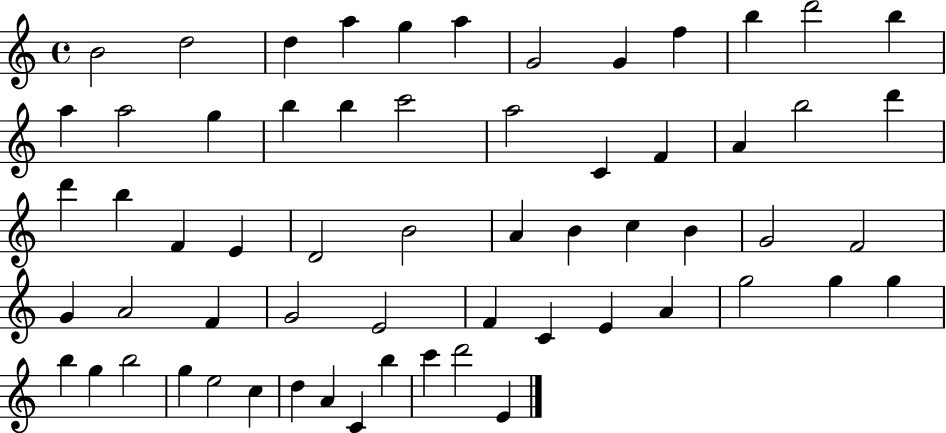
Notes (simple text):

B4/h D5/h D5/q A5/q G5/q A5/q G4/h G4/q F5/q B5/q D6/h B5/q A5/q A5/h G5/q B5/q B5/q C6/h A5/h C4/q F4/q A4/q B5/h D6/q D6/q B5/q F4/q E4/q D4/h B4/h A4/q B4/q C5/q B4/q G4/h F4/h G4/q A4/h F4/q G4/h E4/h F4/q C4/q E4/q A4/q G5/h G5/q G5/q B5/q G5/q B5/h G5/q E5/h C5/q D5/q A4/q C4/q B5/q C6/q D6/h E4/q